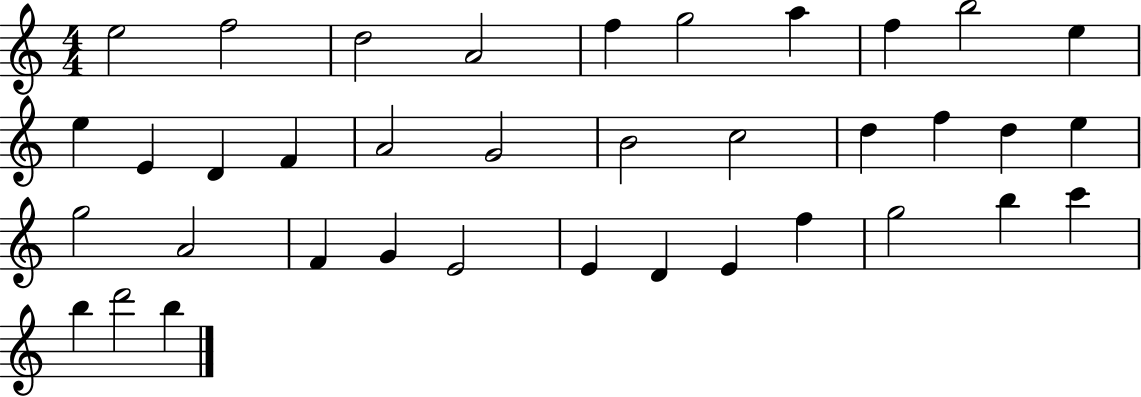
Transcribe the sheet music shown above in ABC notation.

X:1
T:
M:4/4
L:1/8
K:C
e4 f4 | d4 A4 | f2 g4 a2 | f2 b4 e2 |
e2 E2 D2 F2 | A4 G4 | B4 c4 | d2 f2 d2 e2 |
g4 A4 | F2 G2 E4 | E2 D2 E2 f2 | g4 b2 c'2 |
b2 d'4 b2 |]